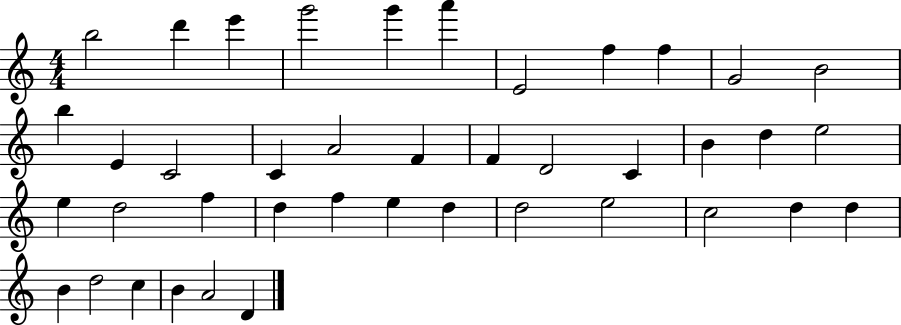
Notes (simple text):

B5/h D6/q E6/q G6/h G6/q A6/q E4/h F5/q F5/q G4/h B4/h B5/q E4/q C4/h C4/q A4/h F4/q F4/q D4/h C4/q B4/q D5/q E5/h E5/q D5/h F5/q D5/q F5/q E5/q D5/q D5/h E5/h C5/h D5/q D5/q B4/q D5/h C5/q B4/q A4/h D4/q